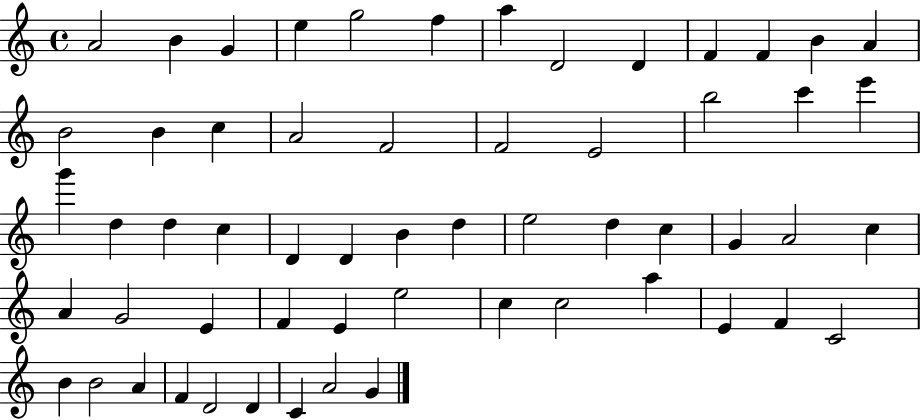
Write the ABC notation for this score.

X:1
T:
M:C
L:1/8
K:C
A4 B2 G2 | e2 g4 f2 | a2 D4 D2 | F2 F2 B2 A2 |
B4 B2 c2 | A4 F4 | F4 E4 | b4 c'2 e'2 |
g'2 d2 d2 c2 | D2 D2 B2 d2 | e4 d2 c2 | G2 A4 c2 |
A2 G4 E2 | F2 E2 e4 | c2 c4 a2 | E2 F2 C4 |
B2 B4 A2 | F2 D4 D2 | C2 A4 G2 |]